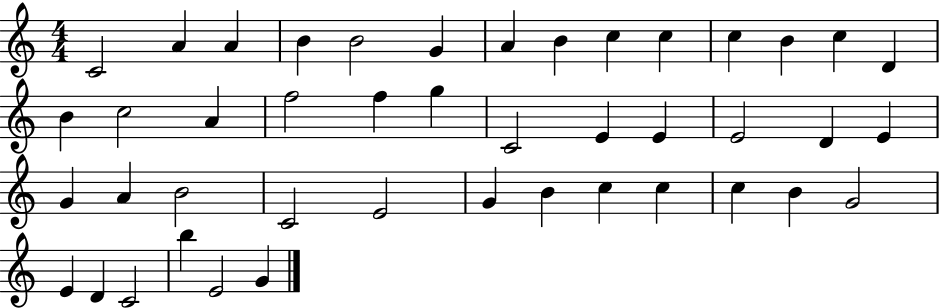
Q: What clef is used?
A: treble